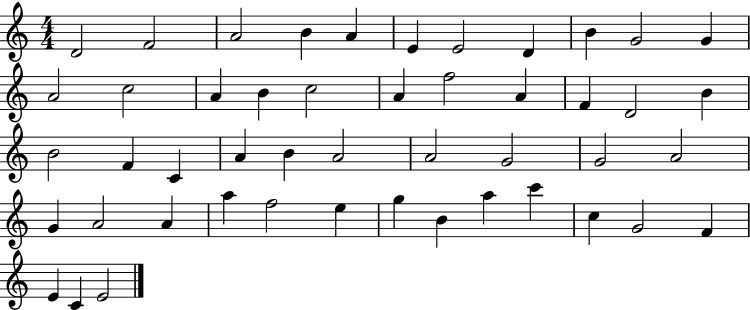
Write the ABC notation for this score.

X:1
T:
M:4/4
L:1/8
K:C
D4 F4 | A4 B2 A2 | E2 E4 D2 | B2 G4 G2 |
A4 c4 | A2 B2 c4 | A2 f4 A2 | F2 D4 B2 |
B4 F2 C2 | A2 B2 A4 | A4 G4 | G4 A4 |
G2 A4 A2 | a2 f4 e2 | g2 B2 a2 c'2 | c2 G4 F2 |
E2 C2 E4 |]